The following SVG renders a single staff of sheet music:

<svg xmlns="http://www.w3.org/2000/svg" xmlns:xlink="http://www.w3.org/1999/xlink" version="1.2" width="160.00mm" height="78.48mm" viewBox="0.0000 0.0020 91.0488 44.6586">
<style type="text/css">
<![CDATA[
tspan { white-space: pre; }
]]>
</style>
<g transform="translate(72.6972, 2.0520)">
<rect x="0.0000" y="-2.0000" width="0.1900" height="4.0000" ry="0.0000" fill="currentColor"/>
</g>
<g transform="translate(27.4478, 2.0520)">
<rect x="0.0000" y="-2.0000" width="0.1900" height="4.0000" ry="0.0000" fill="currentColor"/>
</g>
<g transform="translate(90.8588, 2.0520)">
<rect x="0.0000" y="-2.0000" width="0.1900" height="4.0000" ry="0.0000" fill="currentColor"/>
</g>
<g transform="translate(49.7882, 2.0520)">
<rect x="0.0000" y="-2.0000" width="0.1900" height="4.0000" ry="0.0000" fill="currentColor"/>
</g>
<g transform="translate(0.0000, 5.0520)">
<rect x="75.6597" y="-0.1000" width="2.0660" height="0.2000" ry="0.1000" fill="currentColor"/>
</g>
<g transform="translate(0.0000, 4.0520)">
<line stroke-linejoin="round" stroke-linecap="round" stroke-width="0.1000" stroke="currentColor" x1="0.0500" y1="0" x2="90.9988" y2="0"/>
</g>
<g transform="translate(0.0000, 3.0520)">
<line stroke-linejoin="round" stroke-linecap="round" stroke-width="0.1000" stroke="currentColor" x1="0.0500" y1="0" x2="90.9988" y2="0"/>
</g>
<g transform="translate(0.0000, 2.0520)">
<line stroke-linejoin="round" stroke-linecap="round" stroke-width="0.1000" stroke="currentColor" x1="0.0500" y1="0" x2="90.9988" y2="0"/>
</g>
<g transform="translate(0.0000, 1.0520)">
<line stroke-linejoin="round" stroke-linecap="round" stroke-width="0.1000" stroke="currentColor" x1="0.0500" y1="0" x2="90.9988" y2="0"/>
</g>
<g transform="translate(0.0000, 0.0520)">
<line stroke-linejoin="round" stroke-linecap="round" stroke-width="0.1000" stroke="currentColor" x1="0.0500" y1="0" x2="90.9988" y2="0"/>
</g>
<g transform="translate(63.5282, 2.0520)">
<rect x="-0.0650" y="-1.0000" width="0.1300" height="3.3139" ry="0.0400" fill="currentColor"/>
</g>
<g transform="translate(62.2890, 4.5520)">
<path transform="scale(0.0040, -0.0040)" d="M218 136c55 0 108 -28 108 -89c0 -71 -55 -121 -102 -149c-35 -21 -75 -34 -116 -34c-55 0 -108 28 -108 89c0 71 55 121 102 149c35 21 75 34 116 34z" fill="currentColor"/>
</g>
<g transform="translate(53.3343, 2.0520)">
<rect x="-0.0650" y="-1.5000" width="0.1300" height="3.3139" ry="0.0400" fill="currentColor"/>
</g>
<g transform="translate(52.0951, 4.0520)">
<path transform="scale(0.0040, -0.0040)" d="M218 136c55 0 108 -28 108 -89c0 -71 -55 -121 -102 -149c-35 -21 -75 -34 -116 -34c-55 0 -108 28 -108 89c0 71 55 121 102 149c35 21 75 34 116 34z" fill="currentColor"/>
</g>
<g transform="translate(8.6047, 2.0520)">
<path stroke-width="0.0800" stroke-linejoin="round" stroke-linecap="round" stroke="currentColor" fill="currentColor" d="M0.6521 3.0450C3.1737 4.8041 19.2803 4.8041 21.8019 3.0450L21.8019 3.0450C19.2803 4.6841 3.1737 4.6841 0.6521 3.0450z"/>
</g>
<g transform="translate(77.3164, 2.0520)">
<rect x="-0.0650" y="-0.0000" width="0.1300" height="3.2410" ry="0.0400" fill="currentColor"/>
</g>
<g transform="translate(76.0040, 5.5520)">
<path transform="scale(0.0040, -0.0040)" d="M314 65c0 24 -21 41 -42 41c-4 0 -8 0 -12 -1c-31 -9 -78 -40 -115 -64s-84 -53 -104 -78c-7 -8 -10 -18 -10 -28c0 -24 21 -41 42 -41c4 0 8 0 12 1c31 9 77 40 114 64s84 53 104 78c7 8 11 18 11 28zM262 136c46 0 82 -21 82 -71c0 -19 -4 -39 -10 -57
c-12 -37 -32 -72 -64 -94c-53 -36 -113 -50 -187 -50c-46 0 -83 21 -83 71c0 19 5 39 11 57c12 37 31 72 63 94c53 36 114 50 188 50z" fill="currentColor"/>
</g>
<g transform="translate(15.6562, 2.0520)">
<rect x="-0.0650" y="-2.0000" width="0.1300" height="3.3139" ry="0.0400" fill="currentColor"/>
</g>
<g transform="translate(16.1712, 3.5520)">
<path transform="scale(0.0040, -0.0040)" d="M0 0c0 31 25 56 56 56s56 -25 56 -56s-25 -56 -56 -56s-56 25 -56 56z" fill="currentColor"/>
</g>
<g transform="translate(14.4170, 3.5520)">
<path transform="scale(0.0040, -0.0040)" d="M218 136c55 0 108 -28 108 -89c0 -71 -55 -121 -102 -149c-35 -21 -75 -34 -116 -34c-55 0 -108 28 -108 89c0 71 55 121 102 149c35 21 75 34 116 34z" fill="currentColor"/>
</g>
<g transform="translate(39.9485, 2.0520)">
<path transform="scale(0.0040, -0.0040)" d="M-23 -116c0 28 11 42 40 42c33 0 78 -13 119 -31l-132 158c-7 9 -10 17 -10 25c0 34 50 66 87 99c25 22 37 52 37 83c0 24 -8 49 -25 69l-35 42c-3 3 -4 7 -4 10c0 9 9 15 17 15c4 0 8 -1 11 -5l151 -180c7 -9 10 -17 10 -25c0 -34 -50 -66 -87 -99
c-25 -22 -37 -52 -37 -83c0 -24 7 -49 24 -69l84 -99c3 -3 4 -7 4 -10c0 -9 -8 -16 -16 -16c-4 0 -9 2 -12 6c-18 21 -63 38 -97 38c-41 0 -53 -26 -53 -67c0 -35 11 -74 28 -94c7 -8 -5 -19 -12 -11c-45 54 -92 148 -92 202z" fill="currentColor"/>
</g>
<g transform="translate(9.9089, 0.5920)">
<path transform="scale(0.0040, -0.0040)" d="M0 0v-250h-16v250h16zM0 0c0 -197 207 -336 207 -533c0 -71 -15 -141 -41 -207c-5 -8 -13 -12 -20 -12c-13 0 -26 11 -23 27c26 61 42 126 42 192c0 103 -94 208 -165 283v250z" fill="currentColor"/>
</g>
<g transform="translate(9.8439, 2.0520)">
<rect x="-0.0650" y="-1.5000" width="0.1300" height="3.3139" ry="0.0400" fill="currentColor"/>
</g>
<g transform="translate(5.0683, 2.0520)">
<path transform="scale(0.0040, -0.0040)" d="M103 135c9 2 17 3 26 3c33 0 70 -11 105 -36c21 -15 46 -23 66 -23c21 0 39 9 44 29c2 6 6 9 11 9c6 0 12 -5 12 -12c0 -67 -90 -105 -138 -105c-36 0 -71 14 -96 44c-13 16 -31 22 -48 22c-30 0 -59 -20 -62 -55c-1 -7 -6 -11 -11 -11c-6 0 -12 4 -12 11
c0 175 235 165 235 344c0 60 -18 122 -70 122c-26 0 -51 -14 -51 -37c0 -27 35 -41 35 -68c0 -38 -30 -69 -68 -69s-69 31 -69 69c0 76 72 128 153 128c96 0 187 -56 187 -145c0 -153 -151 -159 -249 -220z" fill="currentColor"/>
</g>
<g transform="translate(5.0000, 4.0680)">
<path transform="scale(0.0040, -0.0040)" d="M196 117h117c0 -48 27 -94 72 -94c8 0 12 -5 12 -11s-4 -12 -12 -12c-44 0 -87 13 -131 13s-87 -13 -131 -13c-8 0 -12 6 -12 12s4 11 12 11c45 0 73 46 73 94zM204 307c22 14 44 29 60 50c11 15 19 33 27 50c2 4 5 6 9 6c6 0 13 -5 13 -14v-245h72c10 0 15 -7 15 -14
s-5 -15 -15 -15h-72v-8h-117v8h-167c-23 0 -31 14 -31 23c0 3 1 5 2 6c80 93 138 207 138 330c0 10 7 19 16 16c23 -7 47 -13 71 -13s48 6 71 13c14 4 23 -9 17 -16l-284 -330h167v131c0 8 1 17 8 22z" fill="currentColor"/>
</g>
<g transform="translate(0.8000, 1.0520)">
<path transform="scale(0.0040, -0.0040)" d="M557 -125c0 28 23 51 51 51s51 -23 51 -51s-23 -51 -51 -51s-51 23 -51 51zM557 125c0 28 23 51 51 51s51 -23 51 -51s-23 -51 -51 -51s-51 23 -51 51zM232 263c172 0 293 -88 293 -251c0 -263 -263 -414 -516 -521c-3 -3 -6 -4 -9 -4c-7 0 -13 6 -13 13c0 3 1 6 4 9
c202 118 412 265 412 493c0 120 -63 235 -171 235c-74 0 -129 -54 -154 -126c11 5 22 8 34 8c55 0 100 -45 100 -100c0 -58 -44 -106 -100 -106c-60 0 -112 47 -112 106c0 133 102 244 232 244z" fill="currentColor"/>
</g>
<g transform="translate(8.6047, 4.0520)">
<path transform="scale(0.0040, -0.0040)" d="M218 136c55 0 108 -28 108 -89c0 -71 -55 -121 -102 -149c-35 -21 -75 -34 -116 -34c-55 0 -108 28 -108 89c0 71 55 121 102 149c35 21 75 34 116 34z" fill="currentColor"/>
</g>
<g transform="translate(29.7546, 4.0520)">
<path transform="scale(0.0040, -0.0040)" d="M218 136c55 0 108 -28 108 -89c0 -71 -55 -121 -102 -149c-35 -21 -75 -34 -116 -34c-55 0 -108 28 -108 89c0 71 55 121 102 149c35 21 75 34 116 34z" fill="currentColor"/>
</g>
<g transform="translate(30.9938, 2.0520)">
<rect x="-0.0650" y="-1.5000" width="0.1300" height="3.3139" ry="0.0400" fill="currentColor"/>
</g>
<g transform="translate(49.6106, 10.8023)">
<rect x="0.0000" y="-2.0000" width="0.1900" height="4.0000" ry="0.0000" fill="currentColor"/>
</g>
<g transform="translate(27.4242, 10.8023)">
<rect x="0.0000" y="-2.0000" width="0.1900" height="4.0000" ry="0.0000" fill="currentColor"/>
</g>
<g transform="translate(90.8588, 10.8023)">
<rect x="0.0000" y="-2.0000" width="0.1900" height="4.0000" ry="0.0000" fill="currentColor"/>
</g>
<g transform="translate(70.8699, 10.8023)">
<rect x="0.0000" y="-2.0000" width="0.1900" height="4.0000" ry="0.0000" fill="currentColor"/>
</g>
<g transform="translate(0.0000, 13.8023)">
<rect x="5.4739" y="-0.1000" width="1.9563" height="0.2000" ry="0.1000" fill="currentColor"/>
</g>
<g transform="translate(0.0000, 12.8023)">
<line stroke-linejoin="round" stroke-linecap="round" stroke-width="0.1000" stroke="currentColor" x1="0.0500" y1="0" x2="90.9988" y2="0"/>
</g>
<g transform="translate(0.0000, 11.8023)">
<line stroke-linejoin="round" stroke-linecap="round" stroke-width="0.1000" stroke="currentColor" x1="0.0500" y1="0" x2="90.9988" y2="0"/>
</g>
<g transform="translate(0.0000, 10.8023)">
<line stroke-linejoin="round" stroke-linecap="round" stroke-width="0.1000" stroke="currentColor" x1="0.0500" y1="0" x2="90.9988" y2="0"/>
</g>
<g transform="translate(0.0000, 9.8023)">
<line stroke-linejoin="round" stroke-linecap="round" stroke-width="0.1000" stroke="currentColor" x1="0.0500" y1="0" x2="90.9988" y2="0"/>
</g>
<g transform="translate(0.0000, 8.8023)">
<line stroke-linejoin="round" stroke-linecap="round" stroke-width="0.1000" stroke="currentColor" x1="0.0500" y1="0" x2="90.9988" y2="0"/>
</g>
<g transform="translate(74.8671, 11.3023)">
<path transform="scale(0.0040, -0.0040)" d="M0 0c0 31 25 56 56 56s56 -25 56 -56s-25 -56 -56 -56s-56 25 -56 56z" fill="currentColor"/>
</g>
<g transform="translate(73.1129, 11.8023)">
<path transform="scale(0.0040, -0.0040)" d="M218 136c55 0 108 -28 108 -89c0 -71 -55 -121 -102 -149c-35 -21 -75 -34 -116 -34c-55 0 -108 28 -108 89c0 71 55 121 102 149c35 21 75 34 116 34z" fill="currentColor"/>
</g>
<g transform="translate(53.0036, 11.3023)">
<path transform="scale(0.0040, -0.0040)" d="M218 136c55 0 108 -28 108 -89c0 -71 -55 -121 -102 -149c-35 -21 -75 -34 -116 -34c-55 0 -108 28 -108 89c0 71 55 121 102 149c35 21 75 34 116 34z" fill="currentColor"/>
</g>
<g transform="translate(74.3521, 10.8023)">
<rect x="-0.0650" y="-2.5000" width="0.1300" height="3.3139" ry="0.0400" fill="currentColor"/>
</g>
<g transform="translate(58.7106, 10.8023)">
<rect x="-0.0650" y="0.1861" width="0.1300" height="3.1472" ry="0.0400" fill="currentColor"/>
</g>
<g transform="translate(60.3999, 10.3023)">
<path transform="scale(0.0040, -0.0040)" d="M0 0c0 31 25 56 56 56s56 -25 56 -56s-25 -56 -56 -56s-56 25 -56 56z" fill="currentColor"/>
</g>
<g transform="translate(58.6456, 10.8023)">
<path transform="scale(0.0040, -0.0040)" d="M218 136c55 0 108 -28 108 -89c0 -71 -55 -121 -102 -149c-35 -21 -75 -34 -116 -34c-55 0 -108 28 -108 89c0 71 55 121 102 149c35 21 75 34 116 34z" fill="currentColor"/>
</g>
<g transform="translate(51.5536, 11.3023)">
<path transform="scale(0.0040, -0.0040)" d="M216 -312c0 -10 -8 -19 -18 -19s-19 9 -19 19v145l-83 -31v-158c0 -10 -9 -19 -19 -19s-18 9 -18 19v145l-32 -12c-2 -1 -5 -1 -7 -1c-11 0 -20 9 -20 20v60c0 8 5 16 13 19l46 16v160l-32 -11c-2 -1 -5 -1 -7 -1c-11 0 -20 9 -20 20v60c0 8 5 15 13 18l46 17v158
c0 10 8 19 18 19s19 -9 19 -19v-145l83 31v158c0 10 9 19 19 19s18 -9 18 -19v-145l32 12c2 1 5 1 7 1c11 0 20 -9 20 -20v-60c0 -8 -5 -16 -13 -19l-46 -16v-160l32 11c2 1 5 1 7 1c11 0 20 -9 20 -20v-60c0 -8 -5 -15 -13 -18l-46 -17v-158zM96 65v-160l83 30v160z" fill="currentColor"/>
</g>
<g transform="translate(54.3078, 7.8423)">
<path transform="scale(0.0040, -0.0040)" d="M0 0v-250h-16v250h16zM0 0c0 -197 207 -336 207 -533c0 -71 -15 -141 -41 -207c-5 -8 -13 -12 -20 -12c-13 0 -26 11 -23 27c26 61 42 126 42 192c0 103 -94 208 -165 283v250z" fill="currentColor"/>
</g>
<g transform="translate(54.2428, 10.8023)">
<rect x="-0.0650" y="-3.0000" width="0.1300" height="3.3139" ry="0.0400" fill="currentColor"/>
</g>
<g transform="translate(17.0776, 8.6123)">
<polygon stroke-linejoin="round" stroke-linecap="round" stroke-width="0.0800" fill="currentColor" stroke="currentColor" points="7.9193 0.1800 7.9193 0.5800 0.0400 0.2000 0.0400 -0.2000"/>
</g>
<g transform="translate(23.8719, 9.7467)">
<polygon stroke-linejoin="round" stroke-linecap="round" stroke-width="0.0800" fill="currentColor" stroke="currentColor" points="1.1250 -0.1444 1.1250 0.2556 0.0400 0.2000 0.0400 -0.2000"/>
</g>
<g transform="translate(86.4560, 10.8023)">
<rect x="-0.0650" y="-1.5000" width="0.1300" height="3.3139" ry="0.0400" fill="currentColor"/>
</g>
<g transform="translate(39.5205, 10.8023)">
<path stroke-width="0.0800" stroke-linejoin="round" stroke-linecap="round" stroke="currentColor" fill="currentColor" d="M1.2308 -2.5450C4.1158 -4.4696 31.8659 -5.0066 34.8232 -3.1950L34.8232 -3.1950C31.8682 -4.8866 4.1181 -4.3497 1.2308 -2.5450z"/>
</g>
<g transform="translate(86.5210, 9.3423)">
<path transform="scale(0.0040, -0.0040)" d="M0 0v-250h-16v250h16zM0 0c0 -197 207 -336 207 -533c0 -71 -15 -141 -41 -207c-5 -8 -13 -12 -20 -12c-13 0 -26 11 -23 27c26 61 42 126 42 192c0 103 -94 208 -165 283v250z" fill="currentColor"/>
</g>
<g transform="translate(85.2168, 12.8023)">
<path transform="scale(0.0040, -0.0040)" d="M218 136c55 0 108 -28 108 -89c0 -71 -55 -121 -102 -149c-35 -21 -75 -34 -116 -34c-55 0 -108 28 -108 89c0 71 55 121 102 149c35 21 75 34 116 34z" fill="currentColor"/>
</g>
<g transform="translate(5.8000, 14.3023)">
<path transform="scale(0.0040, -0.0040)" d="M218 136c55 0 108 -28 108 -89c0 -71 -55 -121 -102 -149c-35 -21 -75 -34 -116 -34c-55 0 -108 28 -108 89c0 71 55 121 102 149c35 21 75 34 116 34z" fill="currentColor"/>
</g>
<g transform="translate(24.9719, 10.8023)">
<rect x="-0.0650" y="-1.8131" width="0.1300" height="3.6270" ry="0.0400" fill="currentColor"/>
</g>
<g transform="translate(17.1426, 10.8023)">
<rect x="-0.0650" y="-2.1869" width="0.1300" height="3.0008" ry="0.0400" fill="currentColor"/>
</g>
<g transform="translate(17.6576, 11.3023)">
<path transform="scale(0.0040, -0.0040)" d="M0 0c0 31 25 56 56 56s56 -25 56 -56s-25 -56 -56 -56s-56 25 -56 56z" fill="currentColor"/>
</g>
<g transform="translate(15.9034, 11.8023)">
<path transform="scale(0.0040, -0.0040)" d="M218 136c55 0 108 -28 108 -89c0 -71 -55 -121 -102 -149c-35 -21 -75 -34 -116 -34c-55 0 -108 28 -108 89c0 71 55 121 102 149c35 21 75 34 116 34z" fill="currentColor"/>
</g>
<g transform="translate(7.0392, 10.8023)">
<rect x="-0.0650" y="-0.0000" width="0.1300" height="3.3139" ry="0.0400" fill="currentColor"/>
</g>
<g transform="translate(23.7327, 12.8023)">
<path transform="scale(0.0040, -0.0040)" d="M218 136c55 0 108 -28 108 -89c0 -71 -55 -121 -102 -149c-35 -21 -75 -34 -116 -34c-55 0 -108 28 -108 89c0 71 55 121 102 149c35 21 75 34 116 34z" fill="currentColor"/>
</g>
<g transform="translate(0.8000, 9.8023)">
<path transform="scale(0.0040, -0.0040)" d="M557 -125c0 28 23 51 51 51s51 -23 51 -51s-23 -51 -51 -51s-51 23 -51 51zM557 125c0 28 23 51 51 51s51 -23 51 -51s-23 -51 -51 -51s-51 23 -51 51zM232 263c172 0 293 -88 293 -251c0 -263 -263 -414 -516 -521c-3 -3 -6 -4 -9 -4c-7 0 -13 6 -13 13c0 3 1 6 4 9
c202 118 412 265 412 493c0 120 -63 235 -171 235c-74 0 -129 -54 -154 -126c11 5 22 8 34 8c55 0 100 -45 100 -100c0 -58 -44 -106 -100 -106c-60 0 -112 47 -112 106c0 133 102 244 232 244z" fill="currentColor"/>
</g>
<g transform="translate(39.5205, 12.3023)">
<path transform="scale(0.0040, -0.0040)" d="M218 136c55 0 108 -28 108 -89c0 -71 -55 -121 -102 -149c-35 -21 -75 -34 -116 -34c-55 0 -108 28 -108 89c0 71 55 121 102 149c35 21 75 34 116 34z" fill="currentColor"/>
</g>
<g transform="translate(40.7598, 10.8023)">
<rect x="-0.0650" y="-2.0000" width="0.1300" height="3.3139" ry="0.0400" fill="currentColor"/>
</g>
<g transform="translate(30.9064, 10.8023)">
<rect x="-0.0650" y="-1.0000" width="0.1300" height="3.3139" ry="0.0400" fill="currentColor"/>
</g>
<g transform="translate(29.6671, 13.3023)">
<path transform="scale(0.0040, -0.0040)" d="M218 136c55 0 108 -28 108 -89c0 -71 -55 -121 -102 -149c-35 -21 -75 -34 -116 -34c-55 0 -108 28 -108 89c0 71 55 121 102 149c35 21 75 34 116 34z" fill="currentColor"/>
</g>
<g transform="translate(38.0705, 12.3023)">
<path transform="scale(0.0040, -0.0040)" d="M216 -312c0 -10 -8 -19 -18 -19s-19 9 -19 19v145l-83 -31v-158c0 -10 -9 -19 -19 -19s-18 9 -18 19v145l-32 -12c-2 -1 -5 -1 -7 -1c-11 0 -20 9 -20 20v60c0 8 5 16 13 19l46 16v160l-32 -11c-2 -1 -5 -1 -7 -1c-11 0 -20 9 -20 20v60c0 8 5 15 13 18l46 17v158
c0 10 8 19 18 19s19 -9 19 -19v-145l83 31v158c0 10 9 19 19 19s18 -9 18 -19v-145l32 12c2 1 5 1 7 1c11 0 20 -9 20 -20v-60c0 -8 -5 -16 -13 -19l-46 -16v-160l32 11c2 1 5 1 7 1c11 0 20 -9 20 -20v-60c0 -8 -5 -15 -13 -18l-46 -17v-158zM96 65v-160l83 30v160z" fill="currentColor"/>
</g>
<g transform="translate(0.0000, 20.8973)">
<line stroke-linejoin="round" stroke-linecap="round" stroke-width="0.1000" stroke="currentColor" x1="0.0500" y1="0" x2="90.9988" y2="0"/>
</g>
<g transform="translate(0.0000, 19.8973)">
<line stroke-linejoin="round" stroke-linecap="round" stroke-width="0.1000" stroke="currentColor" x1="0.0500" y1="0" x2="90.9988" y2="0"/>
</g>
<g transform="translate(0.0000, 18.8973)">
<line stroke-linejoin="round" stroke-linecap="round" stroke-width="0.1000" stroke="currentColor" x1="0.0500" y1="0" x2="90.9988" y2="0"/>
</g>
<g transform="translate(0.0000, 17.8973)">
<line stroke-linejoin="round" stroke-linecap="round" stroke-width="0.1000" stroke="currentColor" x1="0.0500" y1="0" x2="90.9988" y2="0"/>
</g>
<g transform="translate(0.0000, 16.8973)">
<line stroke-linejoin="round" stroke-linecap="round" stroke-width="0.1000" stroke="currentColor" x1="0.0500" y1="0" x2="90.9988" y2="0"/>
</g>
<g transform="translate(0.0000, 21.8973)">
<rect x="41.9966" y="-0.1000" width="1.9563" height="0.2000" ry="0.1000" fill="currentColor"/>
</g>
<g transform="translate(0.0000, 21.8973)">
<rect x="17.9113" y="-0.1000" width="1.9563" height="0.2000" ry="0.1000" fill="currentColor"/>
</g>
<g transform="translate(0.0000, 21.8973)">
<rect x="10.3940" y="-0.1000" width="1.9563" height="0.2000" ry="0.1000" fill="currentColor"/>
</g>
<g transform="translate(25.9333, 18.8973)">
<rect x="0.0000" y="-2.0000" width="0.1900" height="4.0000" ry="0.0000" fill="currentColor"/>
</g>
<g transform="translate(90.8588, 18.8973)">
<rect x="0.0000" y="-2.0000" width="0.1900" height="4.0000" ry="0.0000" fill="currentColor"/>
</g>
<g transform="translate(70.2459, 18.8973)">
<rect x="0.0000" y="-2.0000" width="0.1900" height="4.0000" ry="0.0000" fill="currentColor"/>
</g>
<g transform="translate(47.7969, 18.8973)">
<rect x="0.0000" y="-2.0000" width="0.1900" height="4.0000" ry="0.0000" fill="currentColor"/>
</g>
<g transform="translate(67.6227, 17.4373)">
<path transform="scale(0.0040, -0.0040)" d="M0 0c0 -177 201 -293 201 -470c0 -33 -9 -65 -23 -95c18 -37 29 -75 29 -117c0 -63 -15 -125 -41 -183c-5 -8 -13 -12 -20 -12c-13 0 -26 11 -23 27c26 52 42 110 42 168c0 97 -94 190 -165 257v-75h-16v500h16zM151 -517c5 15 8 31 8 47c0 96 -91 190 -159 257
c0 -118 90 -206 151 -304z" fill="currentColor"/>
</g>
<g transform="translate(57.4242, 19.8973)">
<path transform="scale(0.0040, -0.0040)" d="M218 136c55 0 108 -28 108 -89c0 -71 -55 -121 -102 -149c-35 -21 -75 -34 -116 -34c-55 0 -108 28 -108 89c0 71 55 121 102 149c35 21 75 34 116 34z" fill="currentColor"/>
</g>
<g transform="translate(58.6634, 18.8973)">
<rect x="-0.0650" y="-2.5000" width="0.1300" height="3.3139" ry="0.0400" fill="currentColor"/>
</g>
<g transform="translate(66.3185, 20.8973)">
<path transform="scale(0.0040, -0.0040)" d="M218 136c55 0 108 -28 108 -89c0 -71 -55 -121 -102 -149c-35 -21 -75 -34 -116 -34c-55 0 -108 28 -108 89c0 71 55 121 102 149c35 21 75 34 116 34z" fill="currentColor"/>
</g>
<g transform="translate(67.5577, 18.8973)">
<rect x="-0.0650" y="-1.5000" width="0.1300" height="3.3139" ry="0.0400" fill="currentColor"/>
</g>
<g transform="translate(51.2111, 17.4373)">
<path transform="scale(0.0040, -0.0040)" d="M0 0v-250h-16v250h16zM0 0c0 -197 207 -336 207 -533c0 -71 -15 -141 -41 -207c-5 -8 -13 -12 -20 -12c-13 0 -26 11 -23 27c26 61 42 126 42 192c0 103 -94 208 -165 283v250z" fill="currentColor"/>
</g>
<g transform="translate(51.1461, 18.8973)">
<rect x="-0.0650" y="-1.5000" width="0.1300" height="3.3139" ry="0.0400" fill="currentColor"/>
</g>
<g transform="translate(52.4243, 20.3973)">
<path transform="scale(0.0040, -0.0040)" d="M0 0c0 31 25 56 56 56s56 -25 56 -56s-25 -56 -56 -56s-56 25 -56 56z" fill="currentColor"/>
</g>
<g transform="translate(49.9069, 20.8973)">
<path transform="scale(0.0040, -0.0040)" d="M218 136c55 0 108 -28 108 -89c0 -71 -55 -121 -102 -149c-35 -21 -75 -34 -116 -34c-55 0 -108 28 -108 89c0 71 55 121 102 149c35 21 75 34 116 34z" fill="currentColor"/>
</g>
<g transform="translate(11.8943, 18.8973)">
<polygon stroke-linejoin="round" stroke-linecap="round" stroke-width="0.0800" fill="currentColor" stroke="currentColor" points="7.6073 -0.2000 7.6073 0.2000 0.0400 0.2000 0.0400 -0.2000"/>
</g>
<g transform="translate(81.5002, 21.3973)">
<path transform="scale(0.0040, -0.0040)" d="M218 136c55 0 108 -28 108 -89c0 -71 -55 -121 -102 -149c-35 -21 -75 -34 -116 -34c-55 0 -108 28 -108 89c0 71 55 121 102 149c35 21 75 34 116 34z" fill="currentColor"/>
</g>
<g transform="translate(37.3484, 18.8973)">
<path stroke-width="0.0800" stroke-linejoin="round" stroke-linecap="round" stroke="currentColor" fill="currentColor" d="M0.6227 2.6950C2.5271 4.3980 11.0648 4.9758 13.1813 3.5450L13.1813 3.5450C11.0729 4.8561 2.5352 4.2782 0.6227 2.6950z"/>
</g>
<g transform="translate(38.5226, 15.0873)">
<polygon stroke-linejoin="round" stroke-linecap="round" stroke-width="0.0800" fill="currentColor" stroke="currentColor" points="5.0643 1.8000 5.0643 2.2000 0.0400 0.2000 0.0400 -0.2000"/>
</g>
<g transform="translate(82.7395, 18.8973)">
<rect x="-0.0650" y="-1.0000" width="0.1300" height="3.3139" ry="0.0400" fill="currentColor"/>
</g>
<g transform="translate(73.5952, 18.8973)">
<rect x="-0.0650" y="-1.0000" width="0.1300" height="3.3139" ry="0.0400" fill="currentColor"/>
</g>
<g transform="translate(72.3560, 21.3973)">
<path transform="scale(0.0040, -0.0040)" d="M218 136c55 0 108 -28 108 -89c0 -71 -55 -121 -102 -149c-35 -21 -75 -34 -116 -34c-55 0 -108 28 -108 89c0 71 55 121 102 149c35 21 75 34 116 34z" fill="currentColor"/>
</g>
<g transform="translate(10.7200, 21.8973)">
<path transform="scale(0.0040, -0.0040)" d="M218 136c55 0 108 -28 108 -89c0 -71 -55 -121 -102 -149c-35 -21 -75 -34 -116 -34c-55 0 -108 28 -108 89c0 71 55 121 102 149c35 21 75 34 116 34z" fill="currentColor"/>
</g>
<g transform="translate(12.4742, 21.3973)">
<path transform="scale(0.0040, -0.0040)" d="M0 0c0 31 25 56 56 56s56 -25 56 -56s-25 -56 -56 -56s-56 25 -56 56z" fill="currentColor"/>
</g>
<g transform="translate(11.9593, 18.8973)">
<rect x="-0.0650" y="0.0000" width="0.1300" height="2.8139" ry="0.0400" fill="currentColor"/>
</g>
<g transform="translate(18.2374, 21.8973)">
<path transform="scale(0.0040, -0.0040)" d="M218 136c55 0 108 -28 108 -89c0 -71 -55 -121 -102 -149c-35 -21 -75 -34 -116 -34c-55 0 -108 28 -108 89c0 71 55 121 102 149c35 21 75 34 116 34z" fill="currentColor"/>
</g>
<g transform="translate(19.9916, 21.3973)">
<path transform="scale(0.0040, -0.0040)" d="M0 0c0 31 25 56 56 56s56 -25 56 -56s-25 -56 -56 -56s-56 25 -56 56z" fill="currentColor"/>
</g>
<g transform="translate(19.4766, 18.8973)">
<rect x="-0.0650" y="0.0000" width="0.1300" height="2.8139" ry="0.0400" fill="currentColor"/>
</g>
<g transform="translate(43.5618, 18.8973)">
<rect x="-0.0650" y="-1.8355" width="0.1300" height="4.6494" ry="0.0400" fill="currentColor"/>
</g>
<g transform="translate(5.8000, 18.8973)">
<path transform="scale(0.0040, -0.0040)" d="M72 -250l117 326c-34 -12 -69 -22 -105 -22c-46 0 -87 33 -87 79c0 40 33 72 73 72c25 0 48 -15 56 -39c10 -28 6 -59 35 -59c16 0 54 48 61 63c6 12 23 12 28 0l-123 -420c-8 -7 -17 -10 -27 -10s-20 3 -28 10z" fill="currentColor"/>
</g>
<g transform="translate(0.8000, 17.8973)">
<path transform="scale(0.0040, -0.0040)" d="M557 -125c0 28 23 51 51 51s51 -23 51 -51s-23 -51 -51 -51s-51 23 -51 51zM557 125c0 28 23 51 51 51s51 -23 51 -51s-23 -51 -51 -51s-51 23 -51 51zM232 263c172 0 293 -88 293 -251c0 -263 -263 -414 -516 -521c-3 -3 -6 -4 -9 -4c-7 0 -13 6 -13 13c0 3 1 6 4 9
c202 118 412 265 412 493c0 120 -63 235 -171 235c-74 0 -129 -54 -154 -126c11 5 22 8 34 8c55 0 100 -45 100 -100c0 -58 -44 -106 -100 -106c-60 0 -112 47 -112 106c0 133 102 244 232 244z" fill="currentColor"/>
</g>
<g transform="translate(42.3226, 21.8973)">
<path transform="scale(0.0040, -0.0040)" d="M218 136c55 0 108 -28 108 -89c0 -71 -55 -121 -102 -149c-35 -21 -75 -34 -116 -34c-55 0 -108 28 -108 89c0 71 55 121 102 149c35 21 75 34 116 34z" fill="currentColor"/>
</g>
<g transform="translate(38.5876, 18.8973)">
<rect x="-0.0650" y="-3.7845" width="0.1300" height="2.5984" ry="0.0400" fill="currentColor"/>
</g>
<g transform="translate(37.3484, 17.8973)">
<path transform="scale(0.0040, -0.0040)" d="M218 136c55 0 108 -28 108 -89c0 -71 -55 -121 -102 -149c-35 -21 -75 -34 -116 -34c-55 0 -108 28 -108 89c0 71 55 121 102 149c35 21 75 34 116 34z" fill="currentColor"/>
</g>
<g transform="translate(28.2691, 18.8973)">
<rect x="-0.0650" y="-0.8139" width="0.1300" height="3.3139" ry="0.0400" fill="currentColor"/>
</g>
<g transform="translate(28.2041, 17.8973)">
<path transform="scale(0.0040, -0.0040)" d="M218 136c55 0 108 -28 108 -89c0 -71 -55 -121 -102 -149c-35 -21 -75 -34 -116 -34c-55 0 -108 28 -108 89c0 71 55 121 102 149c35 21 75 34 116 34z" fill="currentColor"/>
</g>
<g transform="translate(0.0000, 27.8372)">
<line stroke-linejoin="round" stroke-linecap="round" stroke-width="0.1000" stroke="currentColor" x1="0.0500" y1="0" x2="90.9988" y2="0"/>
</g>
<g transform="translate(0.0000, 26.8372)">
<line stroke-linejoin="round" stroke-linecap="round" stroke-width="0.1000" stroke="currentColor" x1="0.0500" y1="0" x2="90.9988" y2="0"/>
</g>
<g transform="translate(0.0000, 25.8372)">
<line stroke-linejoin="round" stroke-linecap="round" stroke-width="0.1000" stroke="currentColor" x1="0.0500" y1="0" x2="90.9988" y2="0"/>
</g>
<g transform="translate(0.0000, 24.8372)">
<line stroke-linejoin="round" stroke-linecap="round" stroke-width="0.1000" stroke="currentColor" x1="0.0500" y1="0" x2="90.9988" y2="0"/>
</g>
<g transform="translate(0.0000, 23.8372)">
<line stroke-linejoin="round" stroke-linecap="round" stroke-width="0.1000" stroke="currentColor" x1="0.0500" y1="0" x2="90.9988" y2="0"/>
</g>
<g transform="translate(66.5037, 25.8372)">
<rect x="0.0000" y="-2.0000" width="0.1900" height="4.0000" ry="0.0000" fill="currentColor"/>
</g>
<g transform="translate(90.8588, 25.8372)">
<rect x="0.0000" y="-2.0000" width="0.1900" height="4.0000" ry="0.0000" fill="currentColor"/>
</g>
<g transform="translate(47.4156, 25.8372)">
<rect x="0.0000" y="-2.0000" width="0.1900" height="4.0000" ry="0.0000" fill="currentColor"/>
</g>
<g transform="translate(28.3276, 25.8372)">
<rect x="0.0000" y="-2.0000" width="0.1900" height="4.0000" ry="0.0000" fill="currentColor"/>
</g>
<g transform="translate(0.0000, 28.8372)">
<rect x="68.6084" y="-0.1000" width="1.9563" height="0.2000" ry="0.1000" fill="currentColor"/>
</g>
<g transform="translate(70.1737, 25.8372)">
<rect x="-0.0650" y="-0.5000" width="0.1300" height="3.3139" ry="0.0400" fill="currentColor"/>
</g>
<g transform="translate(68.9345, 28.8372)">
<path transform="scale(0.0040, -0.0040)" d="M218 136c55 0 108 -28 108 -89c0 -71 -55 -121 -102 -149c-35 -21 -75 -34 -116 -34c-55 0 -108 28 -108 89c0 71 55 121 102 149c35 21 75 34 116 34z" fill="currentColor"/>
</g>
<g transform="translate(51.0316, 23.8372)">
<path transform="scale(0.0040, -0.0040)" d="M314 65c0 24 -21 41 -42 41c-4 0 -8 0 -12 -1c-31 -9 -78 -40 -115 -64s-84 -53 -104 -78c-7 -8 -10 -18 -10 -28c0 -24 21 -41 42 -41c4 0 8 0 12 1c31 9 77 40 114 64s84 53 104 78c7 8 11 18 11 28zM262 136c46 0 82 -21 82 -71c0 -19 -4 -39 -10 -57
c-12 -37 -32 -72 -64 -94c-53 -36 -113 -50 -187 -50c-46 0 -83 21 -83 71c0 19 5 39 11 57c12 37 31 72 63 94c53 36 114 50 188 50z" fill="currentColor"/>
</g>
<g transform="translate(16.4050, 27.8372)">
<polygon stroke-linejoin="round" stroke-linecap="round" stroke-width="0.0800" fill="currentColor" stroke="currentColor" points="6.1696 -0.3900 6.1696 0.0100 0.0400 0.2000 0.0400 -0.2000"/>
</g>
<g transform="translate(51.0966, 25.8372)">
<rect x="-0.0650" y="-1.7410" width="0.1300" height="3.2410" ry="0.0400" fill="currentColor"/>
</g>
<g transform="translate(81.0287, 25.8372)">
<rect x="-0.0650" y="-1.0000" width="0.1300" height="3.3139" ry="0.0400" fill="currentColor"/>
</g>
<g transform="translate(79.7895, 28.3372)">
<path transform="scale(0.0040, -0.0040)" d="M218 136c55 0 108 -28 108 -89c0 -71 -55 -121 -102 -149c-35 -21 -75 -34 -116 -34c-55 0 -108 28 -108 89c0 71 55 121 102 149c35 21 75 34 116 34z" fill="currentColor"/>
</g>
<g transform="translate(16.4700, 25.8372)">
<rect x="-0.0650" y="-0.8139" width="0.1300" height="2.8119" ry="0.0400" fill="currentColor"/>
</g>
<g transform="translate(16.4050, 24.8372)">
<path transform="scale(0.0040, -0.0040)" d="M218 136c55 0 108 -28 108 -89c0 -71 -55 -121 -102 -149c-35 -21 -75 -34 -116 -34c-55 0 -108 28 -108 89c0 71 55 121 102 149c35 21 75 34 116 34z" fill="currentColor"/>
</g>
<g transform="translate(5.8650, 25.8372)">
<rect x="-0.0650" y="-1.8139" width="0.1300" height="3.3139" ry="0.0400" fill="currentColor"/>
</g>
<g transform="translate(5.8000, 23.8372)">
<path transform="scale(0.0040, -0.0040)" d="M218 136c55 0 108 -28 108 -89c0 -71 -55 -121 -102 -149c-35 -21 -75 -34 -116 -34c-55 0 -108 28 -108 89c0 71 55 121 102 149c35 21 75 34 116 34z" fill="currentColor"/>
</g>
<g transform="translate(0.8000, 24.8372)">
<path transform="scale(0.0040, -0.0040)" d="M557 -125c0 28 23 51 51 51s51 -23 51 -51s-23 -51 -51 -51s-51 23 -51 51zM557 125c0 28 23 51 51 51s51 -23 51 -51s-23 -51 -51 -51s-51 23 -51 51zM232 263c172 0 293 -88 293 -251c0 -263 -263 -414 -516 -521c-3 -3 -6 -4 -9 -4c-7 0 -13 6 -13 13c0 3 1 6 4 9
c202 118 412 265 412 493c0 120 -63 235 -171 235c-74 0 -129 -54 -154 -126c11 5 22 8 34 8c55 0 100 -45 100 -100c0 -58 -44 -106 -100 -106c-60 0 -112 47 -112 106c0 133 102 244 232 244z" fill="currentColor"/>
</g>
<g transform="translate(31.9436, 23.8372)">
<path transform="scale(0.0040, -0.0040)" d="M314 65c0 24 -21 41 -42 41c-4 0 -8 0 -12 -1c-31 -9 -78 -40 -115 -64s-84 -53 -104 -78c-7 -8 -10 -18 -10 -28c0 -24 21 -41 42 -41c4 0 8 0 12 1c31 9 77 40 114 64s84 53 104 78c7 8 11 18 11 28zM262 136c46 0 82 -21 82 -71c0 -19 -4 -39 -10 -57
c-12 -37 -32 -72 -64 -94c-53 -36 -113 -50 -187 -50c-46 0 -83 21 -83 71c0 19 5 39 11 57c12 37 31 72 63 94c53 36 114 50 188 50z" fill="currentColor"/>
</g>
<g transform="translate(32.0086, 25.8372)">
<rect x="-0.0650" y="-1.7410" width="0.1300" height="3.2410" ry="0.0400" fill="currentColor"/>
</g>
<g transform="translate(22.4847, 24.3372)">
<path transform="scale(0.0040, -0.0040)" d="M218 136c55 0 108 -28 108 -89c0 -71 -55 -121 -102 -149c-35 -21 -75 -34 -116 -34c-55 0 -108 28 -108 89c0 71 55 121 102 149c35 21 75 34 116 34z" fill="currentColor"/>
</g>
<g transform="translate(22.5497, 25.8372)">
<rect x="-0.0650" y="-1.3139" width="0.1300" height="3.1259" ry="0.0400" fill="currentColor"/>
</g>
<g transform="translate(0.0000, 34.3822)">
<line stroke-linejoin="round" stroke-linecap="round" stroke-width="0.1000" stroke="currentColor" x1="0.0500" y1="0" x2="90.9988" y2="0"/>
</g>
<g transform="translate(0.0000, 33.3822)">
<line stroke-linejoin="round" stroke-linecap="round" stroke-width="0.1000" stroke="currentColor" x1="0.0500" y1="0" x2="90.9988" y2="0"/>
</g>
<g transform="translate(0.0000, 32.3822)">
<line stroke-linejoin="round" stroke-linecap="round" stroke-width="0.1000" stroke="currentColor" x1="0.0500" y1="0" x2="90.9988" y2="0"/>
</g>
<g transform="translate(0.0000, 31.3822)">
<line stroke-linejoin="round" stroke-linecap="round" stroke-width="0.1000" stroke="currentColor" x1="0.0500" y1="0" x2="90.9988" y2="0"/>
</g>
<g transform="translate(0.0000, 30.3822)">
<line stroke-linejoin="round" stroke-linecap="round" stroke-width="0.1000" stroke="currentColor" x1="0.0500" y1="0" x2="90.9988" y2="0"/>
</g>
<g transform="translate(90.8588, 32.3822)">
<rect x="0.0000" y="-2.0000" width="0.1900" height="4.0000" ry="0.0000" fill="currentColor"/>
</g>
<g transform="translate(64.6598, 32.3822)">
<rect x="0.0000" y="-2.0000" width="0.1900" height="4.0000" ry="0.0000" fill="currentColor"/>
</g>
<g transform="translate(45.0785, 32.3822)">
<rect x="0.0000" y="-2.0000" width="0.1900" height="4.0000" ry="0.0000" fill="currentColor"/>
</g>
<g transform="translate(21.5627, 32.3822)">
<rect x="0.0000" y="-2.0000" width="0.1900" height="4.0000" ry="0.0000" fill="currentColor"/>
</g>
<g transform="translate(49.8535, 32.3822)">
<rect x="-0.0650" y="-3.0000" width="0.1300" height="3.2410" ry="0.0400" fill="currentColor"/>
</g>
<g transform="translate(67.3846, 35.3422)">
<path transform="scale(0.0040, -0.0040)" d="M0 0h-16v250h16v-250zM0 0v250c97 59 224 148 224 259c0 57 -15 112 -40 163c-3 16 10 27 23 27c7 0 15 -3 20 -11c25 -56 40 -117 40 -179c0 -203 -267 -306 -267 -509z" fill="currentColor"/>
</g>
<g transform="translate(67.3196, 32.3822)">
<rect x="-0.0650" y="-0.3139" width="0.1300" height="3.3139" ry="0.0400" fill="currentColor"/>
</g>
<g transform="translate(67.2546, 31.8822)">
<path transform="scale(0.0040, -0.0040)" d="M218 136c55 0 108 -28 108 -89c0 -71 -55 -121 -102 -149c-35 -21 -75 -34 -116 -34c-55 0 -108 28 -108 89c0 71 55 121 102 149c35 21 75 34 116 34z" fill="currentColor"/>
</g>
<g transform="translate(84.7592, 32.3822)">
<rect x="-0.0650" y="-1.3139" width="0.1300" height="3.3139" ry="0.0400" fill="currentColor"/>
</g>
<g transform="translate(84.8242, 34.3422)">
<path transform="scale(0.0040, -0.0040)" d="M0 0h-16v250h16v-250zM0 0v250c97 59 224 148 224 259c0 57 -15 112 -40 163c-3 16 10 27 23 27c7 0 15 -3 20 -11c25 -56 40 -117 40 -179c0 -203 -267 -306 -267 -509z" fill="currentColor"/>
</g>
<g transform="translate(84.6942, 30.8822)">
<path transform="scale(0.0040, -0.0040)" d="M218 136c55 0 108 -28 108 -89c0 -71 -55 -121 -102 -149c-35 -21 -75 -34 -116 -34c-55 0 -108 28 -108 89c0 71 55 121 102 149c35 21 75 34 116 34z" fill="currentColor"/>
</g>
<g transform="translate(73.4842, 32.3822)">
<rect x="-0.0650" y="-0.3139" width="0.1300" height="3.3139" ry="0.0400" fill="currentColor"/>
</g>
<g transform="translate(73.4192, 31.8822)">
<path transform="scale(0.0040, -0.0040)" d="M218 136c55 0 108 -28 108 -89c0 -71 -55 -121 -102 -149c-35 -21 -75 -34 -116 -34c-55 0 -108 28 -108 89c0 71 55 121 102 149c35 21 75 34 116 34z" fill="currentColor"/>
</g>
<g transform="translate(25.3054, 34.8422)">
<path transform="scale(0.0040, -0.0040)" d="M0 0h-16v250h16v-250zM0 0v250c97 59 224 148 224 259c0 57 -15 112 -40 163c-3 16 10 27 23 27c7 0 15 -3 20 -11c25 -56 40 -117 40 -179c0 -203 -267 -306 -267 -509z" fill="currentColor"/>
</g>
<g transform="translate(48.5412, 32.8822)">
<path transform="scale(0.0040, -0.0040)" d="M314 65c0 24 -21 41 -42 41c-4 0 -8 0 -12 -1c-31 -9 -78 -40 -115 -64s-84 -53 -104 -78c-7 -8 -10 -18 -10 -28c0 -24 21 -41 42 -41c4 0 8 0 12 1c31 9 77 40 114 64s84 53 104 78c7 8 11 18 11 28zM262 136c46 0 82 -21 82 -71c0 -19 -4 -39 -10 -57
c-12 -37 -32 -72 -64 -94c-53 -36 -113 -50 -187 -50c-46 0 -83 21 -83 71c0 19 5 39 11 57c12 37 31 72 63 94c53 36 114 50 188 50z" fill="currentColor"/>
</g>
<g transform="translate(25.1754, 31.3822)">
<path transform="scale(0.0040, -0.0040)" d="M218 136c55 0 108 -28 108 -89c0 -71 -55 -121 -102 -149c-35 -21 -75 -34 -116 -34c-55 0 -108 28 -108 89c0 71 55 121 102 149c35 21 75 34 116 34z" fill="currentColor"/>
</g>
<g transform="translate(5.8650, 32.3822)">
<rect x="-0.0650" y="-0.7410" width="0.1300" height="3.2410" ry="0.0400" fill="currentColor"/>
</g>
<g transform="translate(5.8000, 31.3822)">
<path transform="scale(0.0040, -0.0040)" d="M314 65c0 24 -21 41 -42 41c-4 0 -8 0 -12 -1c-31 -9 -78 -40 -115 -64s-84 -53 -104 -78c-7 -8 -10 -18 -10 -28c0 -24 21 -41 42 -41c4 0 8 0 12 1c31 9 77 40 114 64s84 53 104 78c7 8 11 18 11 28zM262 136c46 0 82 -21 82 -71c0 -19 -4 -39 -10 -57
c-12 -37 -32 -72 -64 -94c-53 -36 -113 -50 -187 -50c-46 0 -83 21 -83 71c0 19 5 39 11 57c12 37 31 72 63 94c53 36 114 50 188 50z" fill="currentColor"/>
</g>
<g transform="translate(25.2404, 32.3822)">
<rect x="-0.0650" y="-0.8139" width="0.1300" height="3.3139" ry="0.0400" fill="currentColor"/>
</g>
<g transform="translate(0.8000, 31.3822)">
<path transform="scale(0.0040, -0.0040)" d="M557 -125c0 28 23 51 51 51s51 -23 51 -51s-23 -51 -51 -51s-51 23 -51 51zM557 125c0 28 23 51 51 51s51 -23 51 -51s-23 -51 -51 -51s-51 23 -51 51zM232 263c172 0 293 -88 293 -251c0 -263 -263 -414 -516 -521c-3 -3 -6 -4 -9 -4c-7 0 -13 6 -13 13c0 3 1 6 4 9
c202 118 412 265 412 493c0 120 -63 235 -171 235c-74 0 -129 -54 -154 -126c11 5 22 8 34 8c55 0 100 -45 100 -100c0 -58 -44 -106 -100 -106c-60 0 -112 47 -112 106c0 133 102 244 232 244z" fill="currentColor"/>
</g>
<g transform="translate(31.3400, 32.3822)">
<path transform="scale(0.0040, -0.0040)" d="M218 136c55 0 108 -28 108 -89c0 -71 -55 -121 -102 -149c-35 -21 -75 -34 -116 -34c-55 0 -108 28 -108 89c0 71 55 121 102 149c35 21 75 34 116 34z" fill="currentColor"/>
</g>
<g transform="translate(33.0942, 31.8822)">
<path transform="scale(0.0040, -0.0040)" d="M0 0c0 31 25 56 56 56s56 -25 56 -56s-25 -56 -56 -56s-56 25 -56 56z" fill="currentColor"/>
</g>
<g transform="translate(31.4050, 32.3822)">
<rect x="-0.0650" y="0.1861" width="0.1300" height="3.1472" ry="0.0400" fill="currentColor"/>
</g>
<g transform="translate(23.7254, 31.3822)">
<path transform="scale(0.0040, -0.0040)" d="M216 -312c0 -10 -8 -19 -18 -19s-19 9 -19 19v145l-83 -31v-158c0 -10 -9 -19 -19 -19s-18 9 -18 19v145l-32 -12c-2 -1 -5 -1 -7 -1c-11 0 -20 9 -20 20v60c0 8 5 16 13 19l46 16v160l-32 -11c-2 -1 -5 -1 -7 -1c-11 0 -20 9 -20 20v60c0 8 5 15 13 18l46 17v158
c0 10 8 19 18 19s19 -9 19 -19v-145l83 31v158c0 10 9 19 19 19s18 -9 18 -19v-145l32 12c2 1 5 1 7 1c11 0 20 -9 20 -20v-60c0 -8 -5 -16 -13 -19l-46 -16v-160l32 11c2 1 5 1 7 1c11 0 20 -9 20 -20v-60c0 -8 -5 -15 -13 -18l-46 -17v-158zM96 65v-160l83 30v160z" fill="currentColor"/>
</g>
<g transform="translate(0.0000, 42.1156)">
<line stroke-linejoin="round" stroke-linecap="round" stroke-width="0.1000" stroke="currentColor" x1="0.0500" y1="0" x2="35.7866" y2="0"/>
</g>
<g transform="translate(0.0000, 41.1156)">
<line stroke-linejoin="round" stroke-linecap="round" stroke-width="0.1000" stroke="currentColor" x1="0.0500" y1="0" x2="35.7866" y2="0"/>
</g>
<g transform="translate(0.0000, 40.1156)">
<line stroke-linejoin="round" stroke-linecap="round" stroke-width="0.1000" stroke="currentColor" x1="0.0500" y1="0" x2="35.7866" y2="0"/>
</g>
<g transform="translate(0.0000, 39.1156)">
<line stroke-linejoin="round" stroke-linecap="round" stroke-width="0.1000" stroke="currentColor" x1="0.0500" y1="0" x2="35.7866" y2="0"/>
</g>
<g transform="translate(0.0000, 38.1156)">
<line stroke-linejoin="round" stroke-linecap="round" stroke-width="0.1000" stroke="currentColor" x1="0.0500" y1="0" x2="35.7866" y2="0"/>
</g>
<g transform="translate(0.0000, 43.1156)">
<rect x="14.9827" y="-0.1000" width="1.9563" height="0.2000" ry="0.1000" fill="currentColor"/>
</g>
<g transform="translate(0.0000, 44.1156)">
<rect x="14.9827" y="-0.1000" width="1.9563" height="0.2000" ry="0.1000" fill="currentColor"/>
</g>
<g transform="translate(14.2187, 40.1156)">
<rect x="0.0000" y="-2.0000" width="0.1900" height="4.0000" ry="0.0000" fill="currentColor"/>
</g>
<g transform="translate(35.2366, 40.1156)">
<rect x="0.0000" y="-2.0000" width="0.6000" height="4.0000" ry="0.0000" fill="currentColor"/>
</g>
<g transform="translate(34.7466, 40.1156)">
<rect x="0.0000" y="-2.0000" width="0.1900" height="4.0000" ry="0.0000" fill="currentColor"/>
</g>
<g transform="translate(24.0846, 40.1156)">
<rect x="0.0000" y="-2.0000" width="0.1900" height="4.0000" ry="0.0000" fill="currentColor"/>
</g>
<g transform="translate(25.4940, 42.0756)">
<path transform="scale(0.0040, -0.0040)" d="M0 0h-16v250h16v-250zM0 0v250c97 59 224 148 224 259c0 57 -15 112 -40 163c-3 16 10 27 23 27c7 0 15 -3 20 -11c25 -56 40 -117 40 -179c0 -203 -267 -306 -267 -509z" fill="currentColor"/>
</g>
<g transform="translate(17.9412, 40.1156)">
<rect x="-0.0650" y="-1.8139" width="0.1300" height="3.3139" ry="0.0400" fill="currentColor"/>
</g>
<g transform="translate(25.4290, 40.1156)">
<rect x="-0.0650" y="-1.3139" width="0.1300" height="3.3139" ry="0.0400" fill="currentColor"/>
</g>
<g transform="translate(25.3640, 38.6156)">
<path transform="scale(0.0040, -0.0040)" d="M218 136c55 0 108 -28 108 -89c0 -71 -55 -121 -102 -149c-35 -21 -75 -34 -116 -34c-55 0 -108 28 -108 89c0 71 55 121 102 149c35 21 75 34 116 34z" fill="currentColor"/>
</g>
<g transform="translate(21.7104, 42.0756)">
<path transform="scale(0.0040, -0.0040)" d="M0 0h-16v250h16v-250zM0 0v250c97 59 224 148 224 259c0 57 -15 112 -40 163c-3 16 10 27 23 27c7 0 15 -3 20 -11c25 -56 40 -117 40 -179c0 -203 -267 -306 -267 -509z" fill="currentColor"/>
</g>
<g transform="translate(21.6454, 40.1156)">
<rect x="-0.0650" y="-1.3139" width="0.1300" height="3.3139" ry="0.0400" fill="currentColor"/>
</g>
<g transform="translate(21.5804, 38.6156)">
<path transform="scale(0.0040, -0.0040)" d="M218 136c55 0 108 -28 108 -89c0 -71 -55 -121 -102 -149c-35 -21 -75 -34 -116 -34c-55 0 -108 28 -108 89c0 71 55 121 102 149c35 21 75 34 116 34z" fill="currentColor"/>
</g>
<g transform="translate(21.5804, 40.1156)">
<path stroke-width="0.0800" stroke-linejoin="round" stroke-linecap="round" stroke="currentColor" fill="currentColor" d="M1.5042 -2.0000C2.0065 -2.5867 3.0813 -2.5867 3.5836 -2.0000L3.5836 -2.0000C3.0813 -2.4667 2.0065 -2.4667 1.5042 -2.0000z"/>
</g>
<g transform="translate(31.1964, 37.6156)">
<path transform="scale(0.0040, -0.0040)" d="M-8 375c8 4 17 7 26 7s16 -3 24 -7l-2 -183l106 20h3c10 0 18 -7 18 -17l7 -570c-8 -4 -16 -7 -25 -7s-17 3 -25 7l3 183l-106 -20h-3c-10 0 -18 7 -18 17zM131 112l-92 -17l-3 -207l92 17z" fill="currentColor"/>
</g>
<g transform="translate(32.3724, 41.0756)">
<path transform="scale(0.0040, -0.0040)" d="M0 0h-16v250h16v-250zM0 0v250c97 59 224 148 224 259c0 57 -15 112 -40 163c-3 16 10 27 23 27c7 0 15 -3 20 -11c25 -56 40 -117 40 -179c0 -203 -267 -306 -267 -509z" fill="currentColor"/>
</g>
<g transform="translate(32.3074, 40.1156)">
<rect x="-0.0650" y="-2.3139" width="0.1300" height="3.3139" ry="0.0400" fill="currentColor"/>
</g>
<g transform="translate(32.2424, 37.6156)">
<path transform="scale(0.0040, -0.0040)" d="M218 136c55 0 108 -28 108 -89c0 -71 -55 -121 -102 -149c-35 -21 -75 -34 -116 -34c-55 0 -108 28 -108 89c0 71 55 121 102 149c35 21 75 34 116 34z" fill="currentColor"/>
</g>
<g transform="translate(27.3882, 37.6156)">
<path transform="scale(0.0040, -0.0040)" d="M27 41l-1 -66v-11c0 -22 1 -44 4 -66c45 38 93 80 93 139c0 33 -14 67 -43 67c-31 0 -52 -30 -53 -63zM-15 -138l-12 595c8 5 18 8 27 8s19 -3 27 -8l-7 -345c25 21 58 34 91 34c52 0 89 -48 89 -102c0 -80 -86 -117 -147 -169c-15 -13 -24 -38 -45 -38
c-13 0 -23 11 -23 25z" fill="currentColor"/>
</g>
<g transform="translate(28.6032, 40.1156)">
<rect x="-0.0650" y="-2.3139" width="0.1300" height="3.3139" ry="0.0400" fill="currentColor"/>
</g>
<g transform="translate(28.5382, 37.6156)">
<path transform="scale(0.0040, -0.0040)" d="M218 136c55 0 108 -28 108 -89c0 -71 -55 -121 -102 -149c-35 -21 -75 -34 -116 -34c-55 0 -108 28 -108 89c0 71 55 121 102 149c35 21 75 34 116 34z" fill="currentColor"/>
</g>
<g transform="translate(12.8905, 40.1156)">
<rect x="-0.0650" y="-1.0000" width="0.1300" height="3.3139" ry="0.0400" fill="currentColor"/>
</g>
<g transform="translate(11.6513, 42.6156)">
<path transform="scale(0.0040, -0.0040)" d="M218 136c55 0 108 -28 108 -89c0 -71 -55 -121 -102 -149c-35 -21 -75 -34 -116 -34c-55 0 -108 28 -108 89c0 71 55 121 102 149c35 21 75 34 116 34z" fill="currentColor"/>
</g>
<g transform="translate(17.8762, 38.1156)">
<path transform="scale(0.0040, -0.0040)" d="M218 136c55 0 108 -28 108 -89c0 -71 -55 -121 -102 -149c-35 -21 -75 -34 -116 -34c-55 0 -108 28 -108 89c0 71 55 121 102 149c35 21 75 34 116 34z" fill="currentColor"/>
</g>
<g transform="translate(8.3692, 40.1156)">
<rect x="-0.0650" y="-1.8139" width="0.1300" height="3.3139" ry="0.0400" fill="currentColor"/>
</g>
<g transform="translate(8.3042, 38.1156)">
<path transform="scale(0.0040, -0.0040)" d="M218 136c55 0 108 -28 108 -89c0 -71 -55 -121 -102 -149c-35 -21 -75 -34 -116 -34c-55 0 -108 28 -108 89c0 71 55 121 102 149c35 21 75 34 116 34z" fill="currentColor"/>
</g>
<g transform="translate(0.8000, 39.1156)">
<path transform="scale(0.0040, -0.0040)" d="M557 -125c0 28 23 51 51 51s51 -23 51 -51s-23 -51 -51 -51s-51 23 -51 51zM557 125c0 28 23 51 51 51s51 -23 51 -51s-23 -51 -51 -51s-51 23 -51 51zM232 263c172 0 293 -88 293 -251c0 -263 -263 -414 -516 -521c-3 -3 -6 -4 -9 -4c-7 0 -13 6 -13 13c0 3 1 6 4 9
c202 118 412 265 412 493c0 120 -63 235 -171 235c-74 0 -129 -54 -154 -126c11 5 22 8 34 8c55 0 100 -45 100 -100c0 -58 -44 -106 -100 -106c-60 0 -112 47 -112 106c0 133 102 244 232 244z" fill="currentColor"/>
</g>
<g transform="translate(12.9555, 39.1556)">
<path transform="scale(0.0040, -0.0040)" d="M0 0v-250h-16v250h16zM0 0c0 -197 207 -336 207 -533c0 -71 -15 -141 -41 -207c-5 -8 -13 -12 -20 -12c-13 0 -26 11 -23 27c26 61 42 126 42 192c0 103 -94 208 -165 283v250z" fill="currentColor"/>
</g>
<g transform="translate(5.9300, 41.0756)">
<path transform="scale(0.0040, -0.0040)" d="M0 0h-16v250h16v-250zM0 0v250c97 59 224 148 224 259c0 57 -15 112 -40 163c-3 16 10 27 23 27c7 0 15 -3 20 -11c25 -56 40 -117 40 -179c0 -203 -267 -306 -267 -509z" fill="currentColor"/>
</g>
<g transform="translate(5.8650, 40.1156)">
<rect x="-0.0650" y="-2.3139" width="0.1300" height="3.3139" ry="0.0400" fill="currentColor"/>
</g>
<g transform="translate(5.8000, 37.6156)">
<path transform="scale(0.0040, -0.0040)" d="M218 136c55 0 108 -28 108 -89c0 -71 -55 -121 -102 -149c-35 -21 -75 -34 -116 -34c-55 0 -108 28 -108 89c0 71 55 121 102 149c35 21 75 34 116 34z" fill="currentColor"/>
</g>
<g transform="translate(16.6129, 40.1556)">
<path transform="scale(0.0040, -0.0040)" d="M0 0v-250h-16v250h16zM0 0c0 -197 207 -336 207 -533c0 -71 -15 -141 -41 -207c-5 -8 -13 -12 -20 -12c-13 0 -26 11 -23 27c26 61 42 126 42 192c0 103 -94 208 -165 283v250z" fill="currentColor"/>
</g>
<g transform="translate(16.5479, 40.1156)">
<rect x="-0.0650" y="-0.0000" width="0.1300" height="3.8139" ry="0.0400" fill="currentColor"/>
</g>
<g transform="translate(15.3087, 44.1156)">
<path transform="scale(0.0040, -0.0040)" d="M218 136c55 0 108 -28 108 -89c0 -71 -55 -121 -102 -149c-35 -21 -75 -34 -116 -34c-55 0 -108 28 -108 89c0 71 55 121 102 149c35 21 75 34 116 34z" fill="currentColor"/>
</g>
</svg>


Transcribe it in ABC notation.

X:1
T:
M:2/4
L:1/8
K:C clef=bass
(G,, A,,3 | G,,2) z2 | G,,2 F,,2 | D,,4 |
D,,2 B,,3/2 G,,/2 | F,,2 (^A,,2 | ^C, D,3 | B,,3) G,, |
z E,,3/2 E,,3/2 | F,2 (F, E,, | G,,3/2) B,,2 G,,/2 | F,,2 F,,2 |
A,2 F, G, | A,4 | A,4 | E,,2 F,,2 |
F,4 | ^F, D,3 | C,4 | E, E,2 G, |
B, A,2 F,, | C,, A,2 G,- | G, _B,2 =B, |]